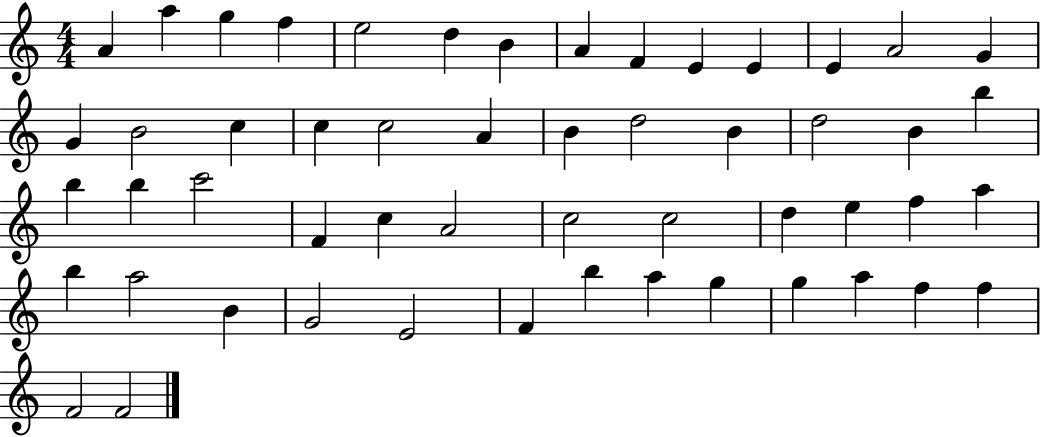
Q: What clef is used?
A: treble